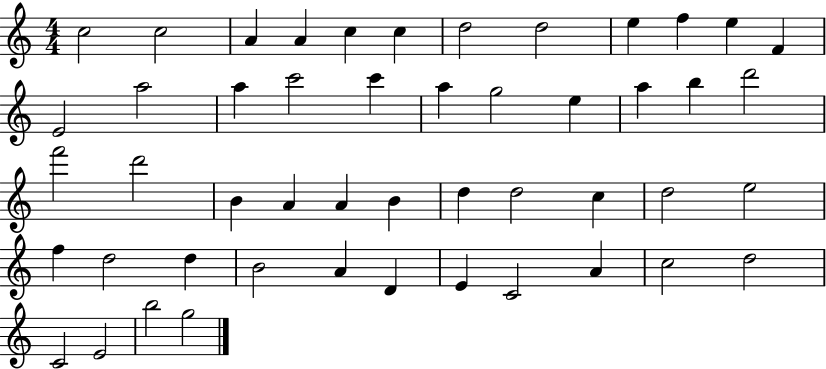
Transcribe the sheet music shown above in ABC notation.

X:1
T:
M:4/4
L:1/8
K:C
c4 c4 | A2 A2 c2 c2 | d4 d4 | e2 f2 e2 F2 |
E4 a4 | a2 c'4 c'2 | a2 g4 e2 | a2 b2 d'4 |
f'4 d'4 | B2 A2 A2 B2 | d2 d4 c2 | d4 e4 |
f2 d4 d2 | B4 A2 D2 | E2 C4 A2 | c4 d4 |
C4 E4 | b4 g4 |]